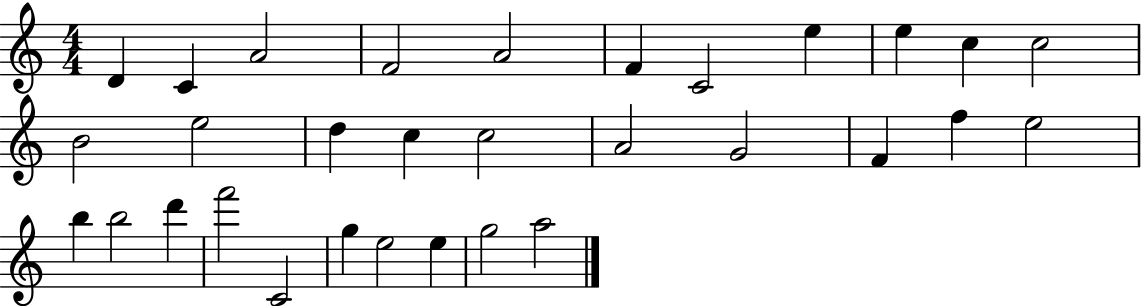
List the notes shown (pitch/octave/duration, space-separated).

D4/q C4/q A4/h F4/h A4/h F4/q C4/h E5/q E5/q C5/q C5/h B4/h E5/h D5/q C5/q C5/h A4/h G4/h F4/q F5/q E5/h B5/q B5/h D6/q F6/h C4/h G5/q E5/h E5/q G5/h A5/h